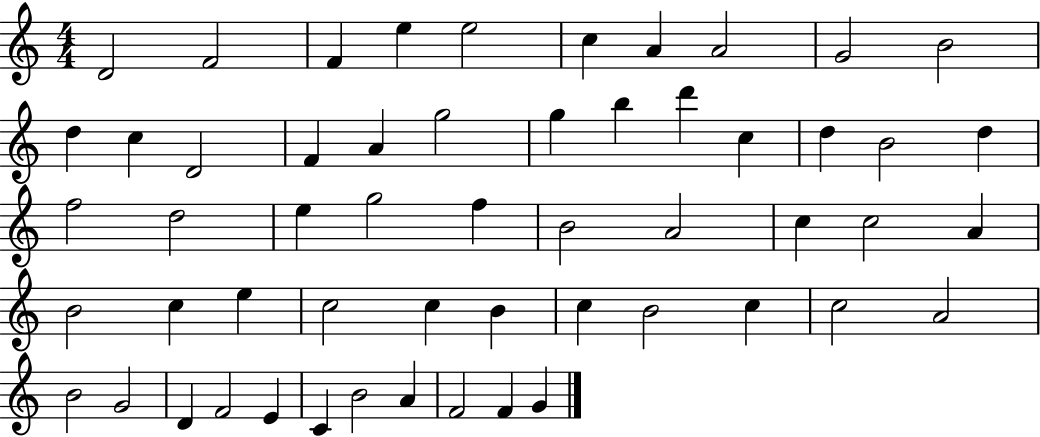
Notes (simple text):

D4/h F4/h F4/q E5/q E5/h C5/q A4/q A4/h G4/h B4/h D5/q C5/q D4/h F4/q A4/q G5/h G5/q B5/q D6/q C5/q D5/q B4/h D5/q F5/h D5/h E5/q G5/h F5/q B4/h A4/h C5/q C5/h A4/q B4/h C5/q E5/q C5/h C5/q B4/q C5/q B4/h C5/q C5/h A4/h B4/h G4/h D4/q F4/h E4/q C4/q B4/h A4/q F4/h F4/q G4/q